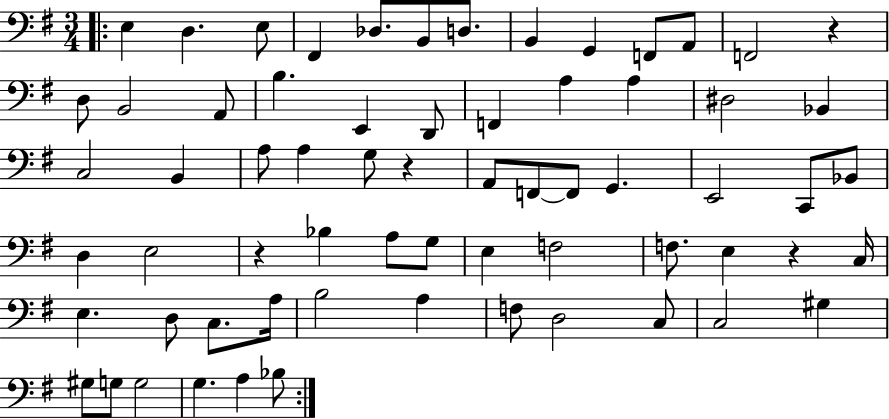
X:1
T:
M:3/4
L:1/8
K:G clef=bass
|: E,2 D,3 E, | F,,2 _D,3/2 B,, =D,3/2 | B,,2 G,,2 =F,, A,, | =F,,4 z2 |
D, B,,4 A,, | B,3 E,,2 D,, | =F,,2 A,2 A,2 | ^D,4 _B,,2 |
C,4 B,,2 | A, A,2 G, z2 | A,, =F,,- =F,, G,,3 | E,,4 C,, _B,, |
D,2 E,4 | z2 _B,2 A, G, | E,2 =F,4 | =F,3/2 E,2 z2 C,/2 |
E,3 D, C,3/2 A,/2 | B,4 A,2 | =F, D,4 C, | C,4 ^G,2 |
^G, =G, =G,4 | G,3 A,2 _B, :|